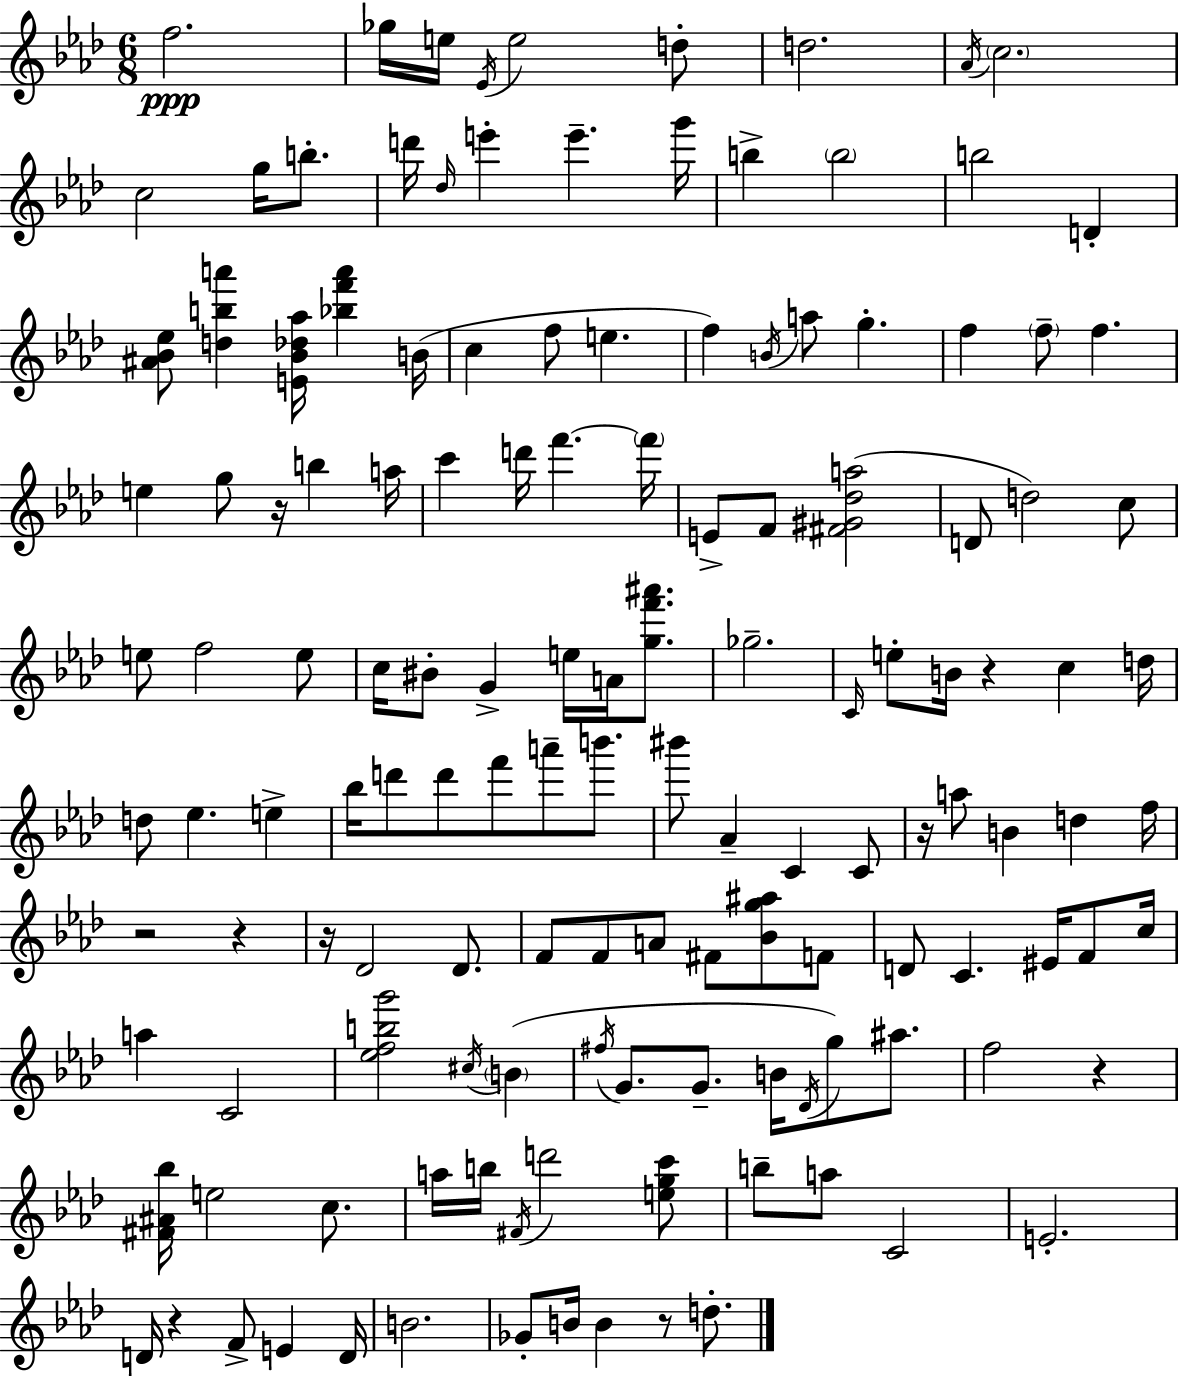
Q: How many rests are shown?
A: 9